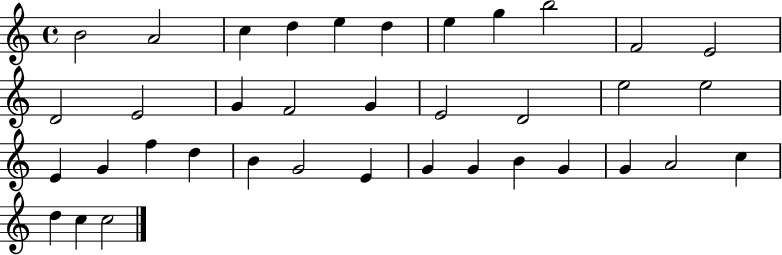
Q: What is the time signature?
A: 4/4